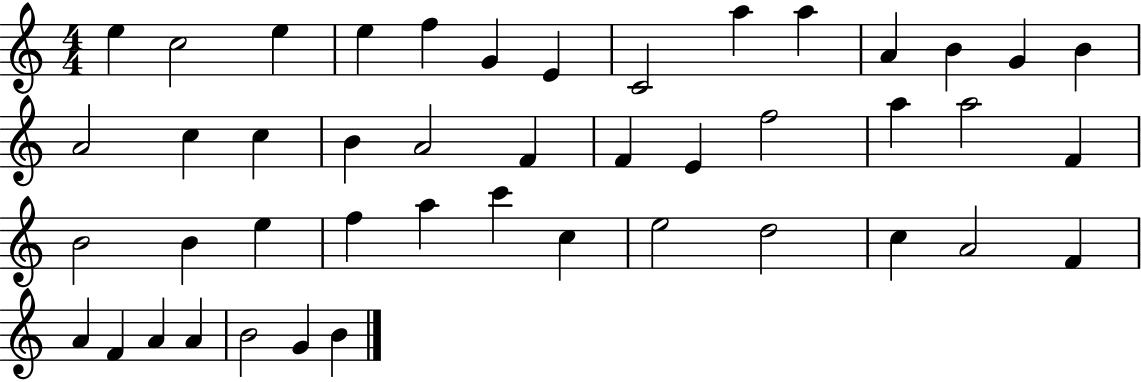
{
  \clef treble
  \numericTimeSignature
  \time 4/4
  \key c \major
  e''4 c''2 e''4 | e''4 f''4 g'4 e'4 | c'2 a''4 a''4 | a'4 b'4 g'4 b'4 | \break a'2 c''4 c''4 | b'4 a'2 f'4 | f'4 e'4 f''2 | a''4 a''2 f'4 | \break b'2 b'4 e''4 | f''4 a''4 c'''4 c''4 | e''2 d''2 | c''4 a'2 f'4 | \break a'4 f'4 a'4 a'4 | b'2 g'4 b'4 | \bar "|."
}